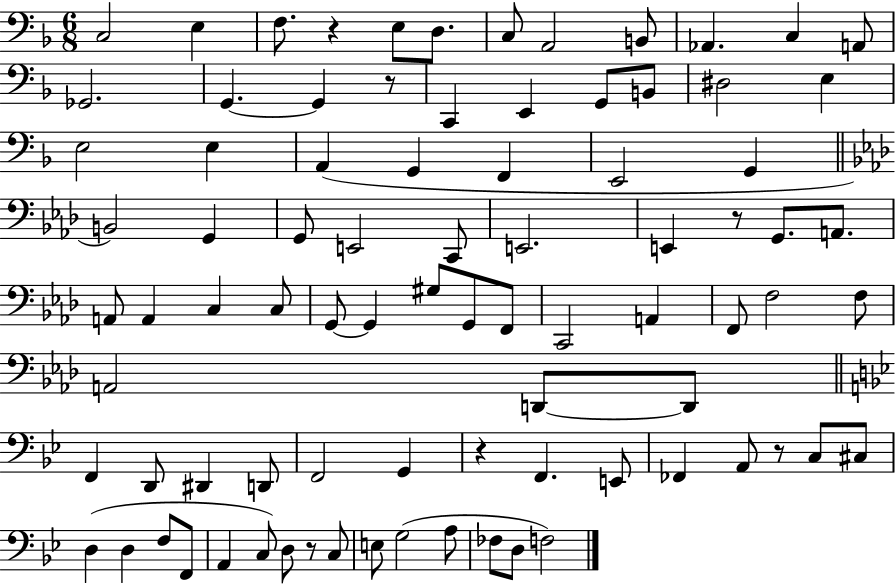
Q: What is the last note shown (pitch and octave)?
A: F3